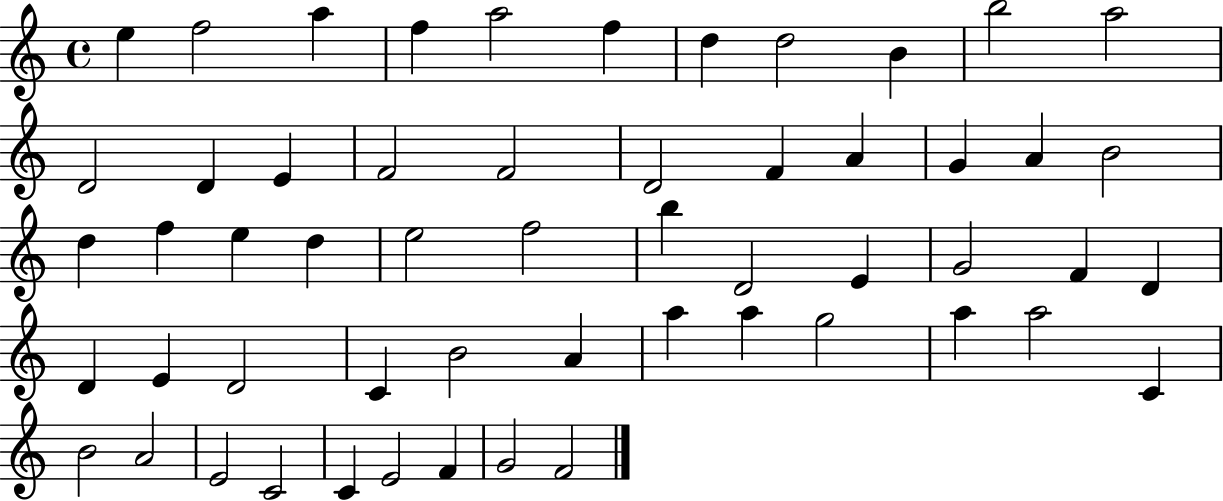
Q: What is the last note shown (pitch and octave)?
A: F4